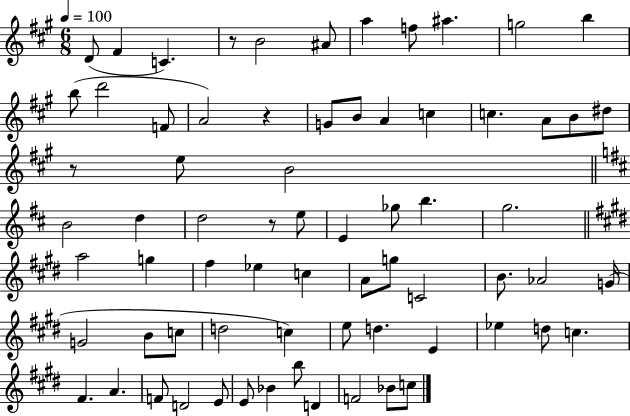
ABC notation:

X:1
T:
M:6/8
L:1/8
Q:1/4=100
K:A
(D F2 =C3) | z B4 ^A | a2 =f ^a3 | =g4 b2 |
(b d'4 =F | A4) z2 | =G B A2 =c2 | =c3 A B ^d |
z e B4 ||
K:D
B4 d2 | d4 z e | E2 _g b3 | g6 ||
K:E
a4 =g2 | f2 _e2 =c2 | A =g =C4 | B3/2 _A4 (=G/2 |
=G4 B =c | =d4 =c2) | e =d3 E2 | _e2 =d =c3 |
F3 A3 | =F =D4 E | E _B2 =b =D2 | =F4 _B =c |]